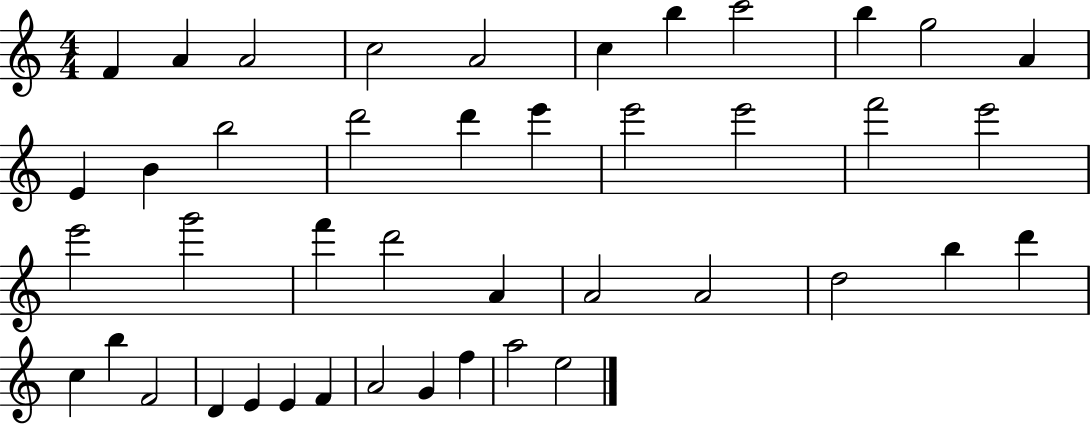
X:1
T:
M:4/4
L:1/8
K:C
F2 A2 A4 | c4 A4 | c2 b2 c'4 | b2 g4 A2 |
E2 B2 b4 | d'4 d'2 e'2 | e'4 e'4 | f'4 e'4 |
e'4 g'4 | f'2 d'4 A2 | A4 A4 | d4 b2 d'2 |
c2 b2 F4 | D2 E2 E2 F2 | A4 G2 f2 | a4 e4 |]